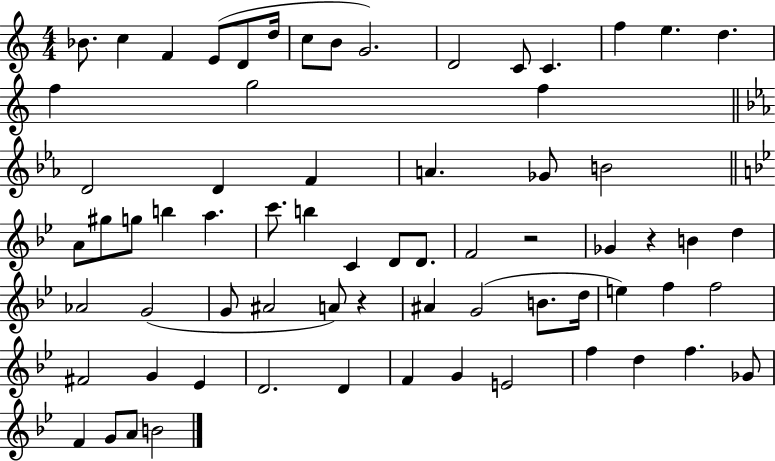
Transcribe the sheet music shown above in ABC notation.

X:1
T:
M:4/4
L:1/8
K:C
_B3/2 c2 F2 (E D d/2 | c B G6) | D4 C C3 | f2 e3 d3 |
f2 g4 f2 ||
K:Eb
D4 D2 F2 | =A3 _G =B4 ||
K:Gm
A ^g =g =b2 a3 | c'3/2 =b2 C2 D D3/2 | F4 z4 | _G2 z2 =B2 d2 |
_A4 (G4 | G ^A4 =A) z2 | ^A2 (G4 =B3/2 d/2 | =e2) f2 f4 |
^F4 G2 E2 | D6 D2 | F2 G2 =E4 | f2 d2 f3 _G |
F2 G A =B4 |]